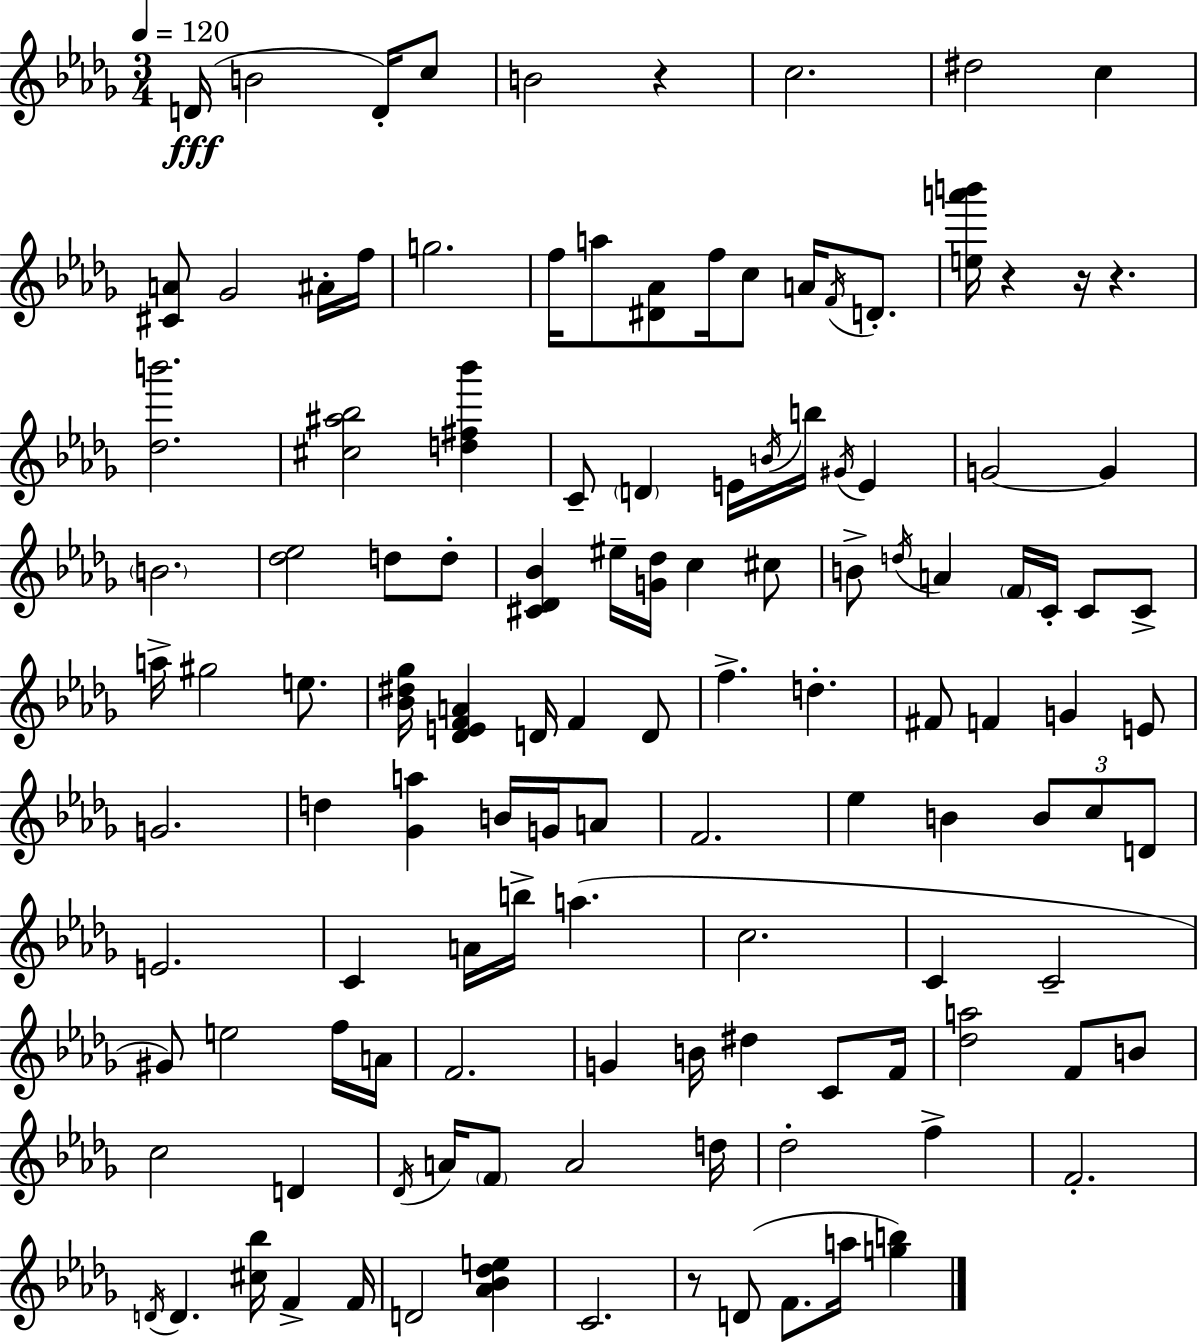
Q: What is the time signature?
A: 3/4